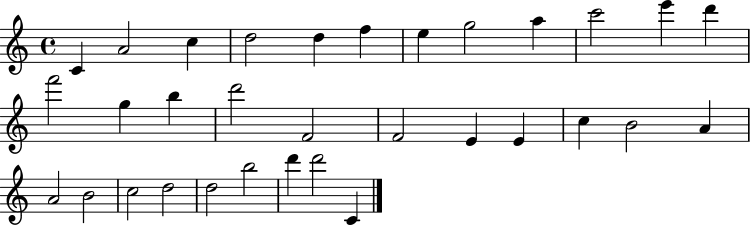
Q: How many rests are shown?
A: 0